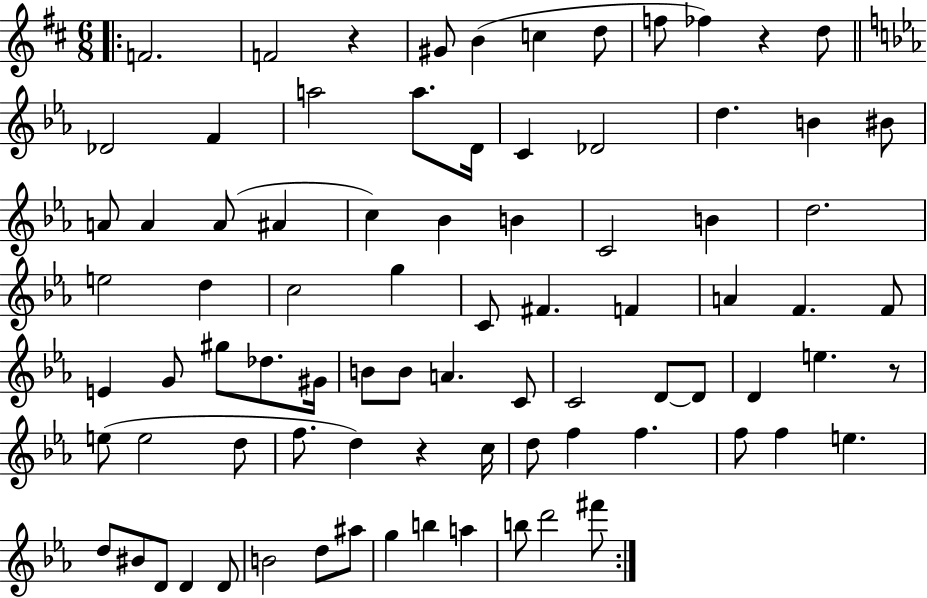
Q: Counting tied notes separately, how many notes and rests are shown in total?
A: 83